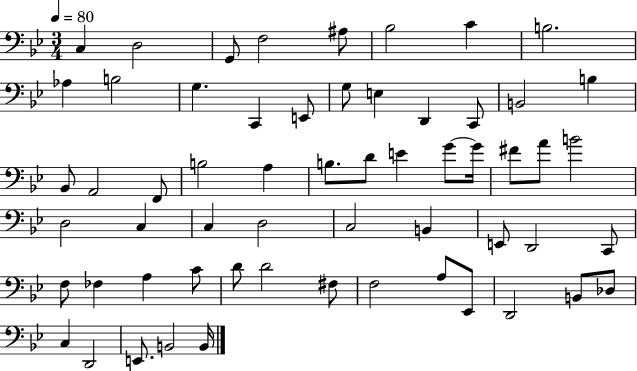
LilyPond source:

{
  \clef bass
  \numericTimeSignature
  \time 3/4
  \key bes \major
  \tempo 4 = 80
  c4 d2 | g,8 f2 ais8 | bes2 c'4 | b2. | \break aes4 b2 | g4. c,4 e,8 | g8 e4 d,4 c,8 | b,2 b4 | \break bes,8 a,2 f,8 | b2 a4 | b8. d'8 e'4 g'8~ g'16 | fis'8 a'8 b'2 | \break d2 c4 | c4 d2 | c2 b,4 | e,8 d,2 c,8 | \break f8 fes4 a4 c'8 | d'8 d'2 fis8 | f2 a8 ees,8 | d,2 b,8 des8 | \break c4 d,2 | e,8. b,2 b,16 | \bar "|."
}